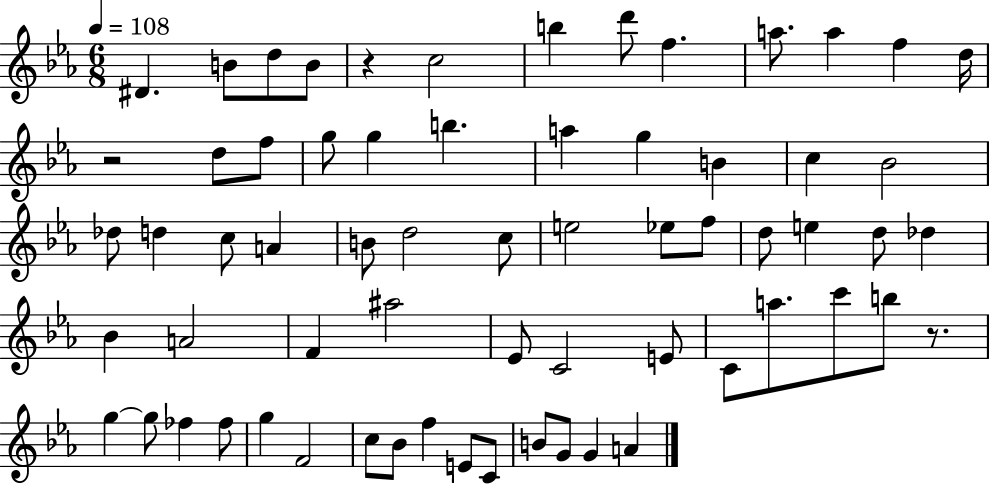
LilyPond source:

{
  \clef treble
  \numericTimeSignature
  \time 6/8
  \key ees \major
  \tempo 4 = 108
  dis'4. b'8 d''8 b'8 | r4 c''2 | b''4 d'''8 f''4. | a''8. a''4 f''4 d''16 | \break r2 d''8 f''8 | g''8 g''4 b''4. | a''4 g''4 b'4 | c''4 bes'2 | \break des''8 d''4 c''8 a'4 | b'8 d''2 c''8 | e''2 ees''8 f''8 | d''8 e''4 d''8 des''4 | \break bes'4 a'2 | f'4 ais''2 | ees'8 c'2 e'8 | c'8 a''8. c'''8 b''8 r8. | \break g''4~ g''8 fes''4 fes''8 | g''4 f'2 | c''8 bes'8 f''4 e'8 c'8 | b'8 g'8 g'4 a'4 | \break \bar "|."
}